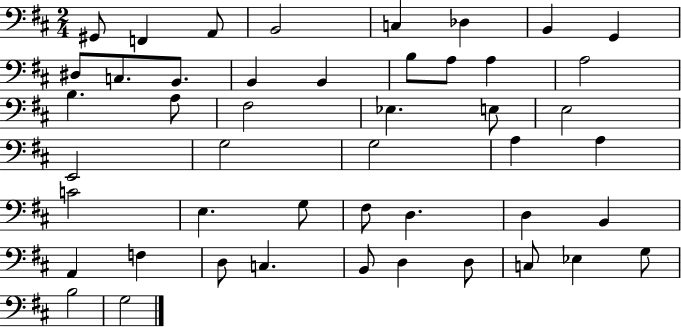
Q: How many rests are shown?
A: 0